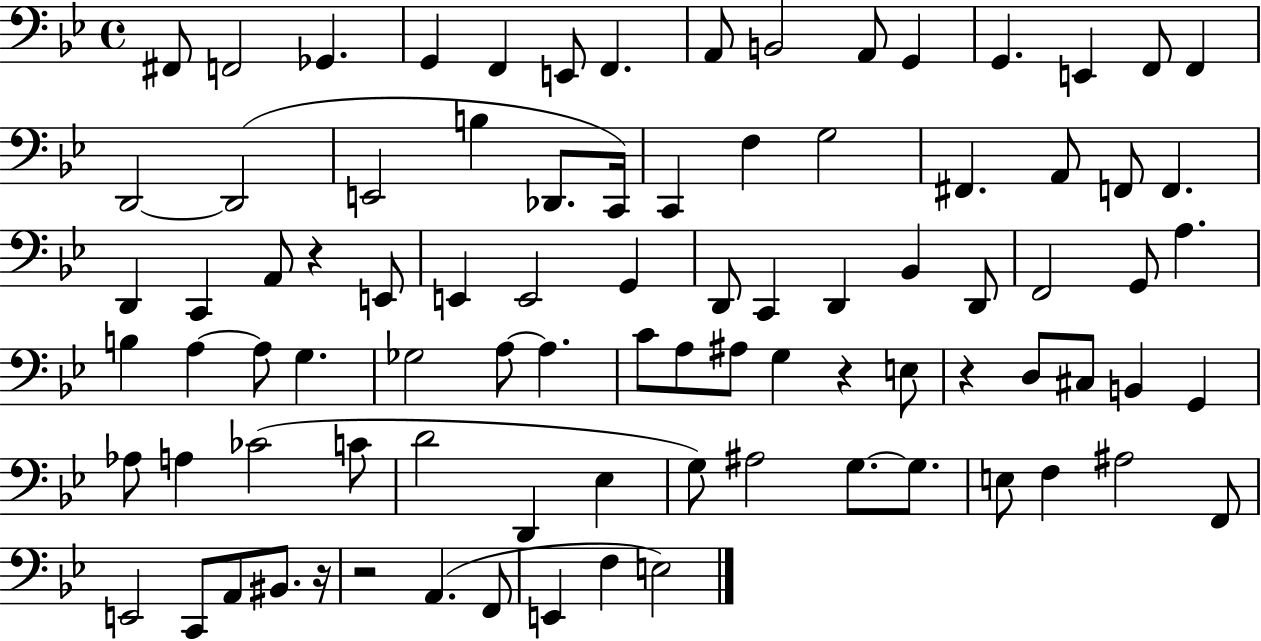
X:1
T:
M:C
L:1/8
K:Bb clef=bass
^F,, =F,,4 _G,,3 | G,,2 F,,2 =E,, F,,3 | A,, =B,,4 A,, G,,2 | G,,3 =E,,2 F,, F,,2 |
D,,4- (D,,4 | =E,,4 =B,2 _D,,3/2 C,,/2) | C,,2 F,2 G,4 | ^F,,3 A,, =F,, =F,,3 |
D,,2 C,,2 A,, z2 =E,, | =E,,2 =E,,4 G,,2 | D,, C,,2 D,,2 B,,2 D,, | F,,4 G,, A,3 |
=B,2 A,2- A, G,3 | _G,4 A,- A,3 | C A, ^A, G,2 z2 =E, | z2 D, ^C, =B,,2 G,,2 |
_A, =A,2 (_C4 =C | D4 D,,2 E,2 | G,) ^A,4 G,3/2- G,3/2 | =E, F,2 ^A,4 F,, |
=E,,4 C,, A,, ^B,,3/2 z/2 | z4 (A,,3 F,, | =E,,2 F,2 =E,4) |]